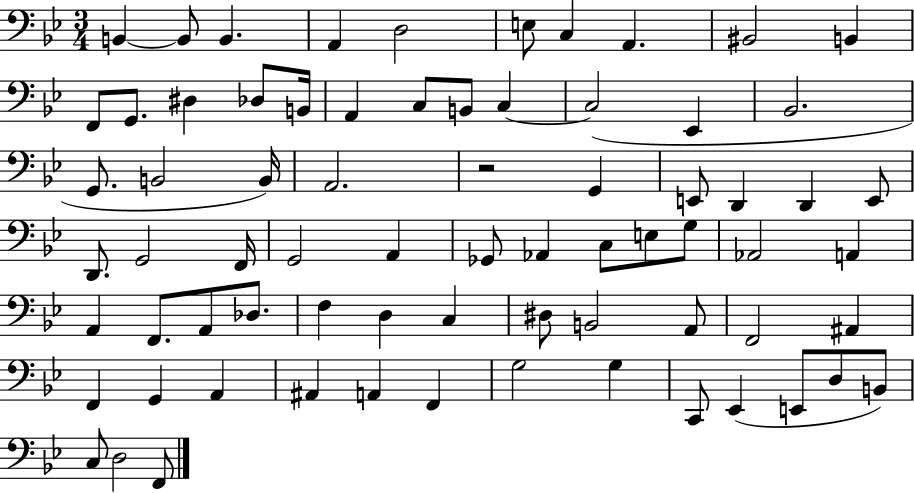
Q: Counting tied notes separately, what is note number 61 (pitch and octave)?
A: F2